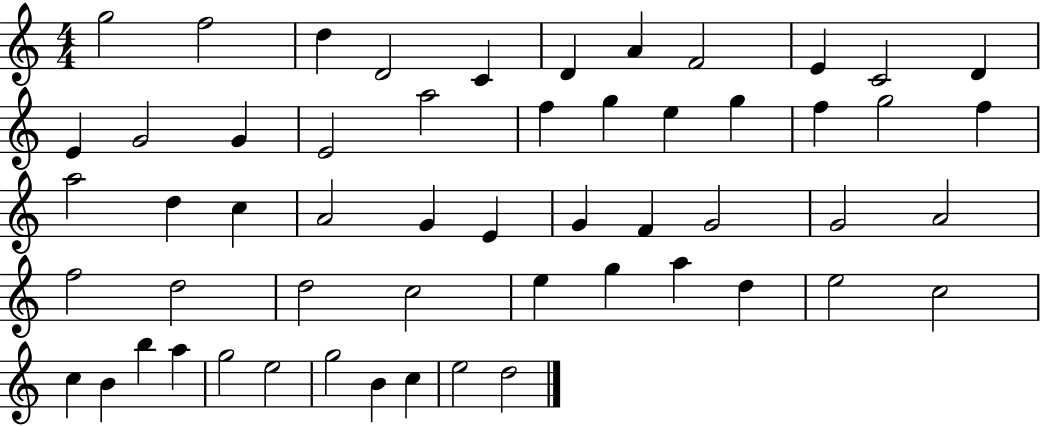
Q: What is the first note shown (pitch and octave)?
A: G5